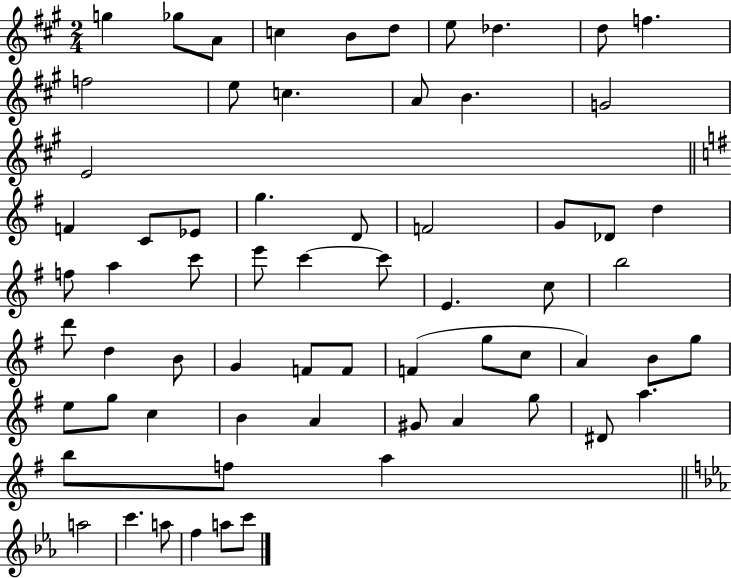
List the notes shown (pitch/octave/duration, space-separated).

G5/q Gb5/e A4/e C5/q B4/e D5/e E5/e Db5/q. D5/e F5/q. F5/h E5/e C5/q. A4/e B4/q. G4/h E4/h F4/q C4/e Eb4/e G5/q. D4/e F4/h G4/e Db4/e D5/q F5/e A5/q C6/e E6/e C6/q C6/e E4/q. C5/e B5/h D6/e D5/q B4/e G4/q F4/e F4/e F4/q G5/e C5/e A4/q B4/e G5/e E5/e G5/e C5/q B4/q A4/q G#4/e A4/q G5/e D#4/e A5/q. B5/e F5/e A5/q A5/h C6/q. A5/e F5/q A5/e C6/e